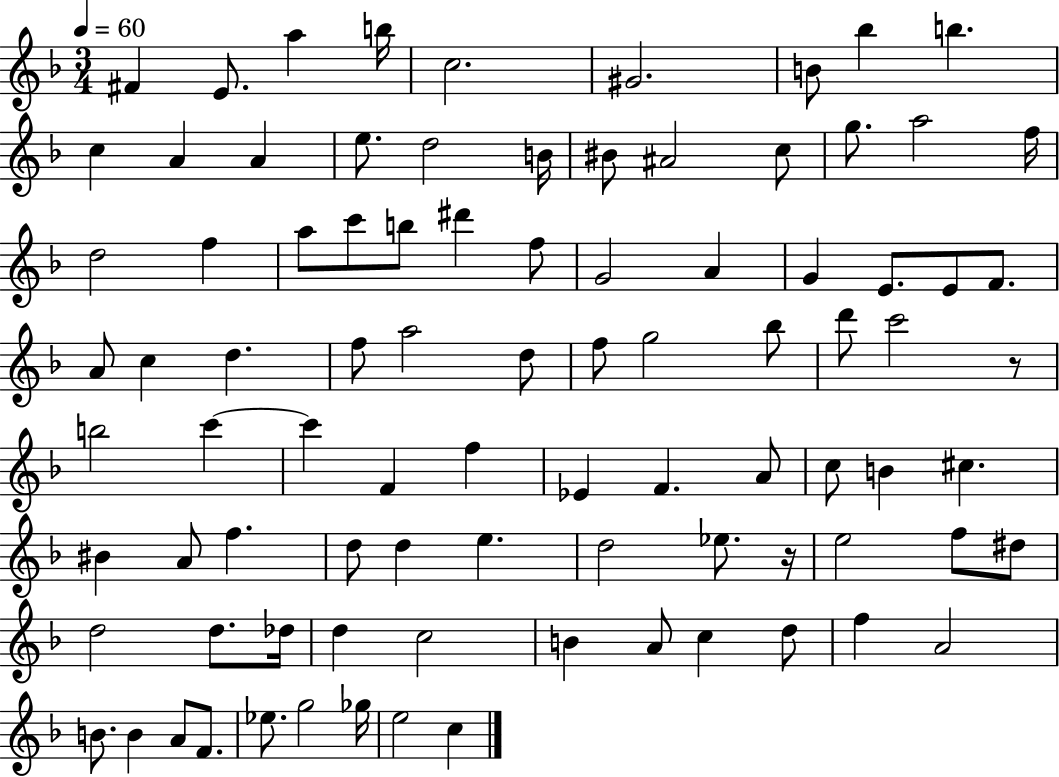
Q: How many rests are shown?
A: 2